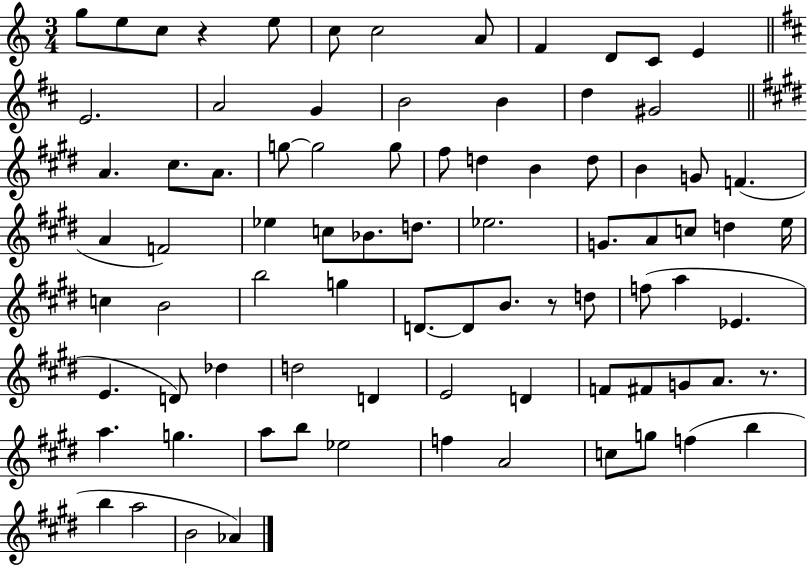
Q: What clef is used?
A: treble